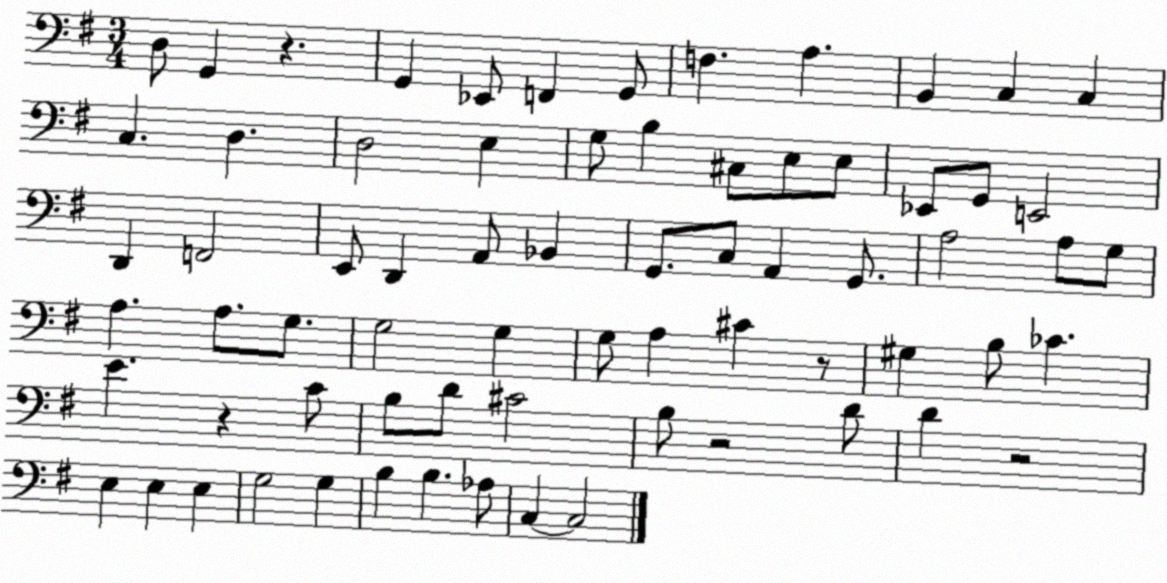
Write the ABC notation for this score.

X:1
T:
M:3/4
L:1/8
K:G clef=bass
D, G,,2 z3 | G,,2 _E,, =F,,2 G,, | =F,3 A,3 | B,,2 C,2 C,2 |
C,3 D,3 | D,4 E,2 | G, B,2 ^C, E, E, | _E,, G,, =E,,4 |
D,,2 =F,,4 | E,, D,,2 A,, _B,,2 | G,,3/2 C, A,,2 G,,3/2 | A,4 A, G, |
A,3 A,3/2 G,3/2 | G,4 G,2 | G, A,2 ^C2 z | ^G,2 B, _C3 |
E3 z2 C | B, D ^C4 | B, z4 D | D2 z4 |
E,2 E,2 E,2 | G,4 G,2 | B,2 B,3 _A, | C,2- C,4 |]